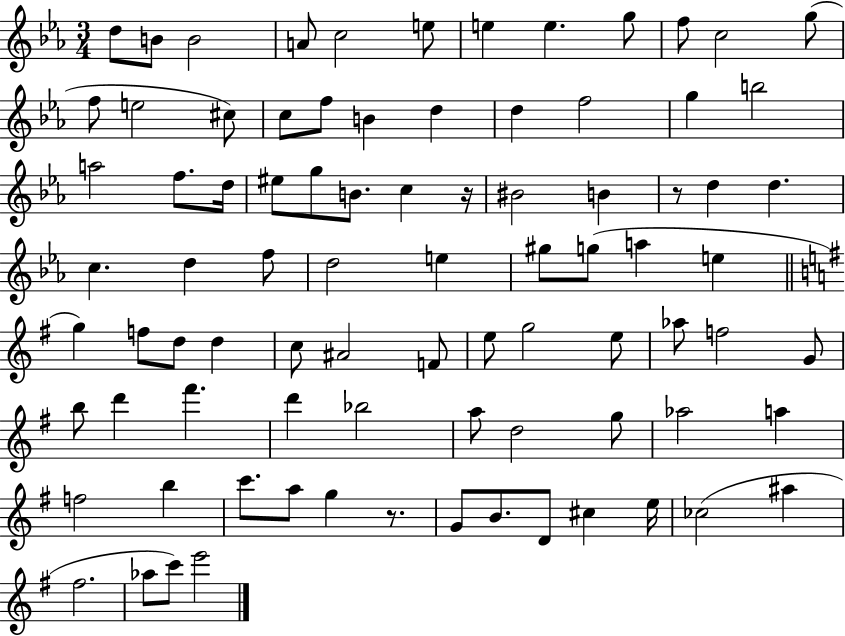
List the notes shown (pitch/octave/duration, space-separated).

D5/e B4/e B4/h A4/e C5/h E5/e E5/q E5/q. G5/e F5/e C5/h G5/e F5/e E5/h C#5/e C5/e F5/e B4/q D5/q D5/q F5/h G5/q B5/h A5/h F5/e. D5/s E#5/e G5/e B4/e. C5/q R/s B#4/h B4/q R/e D5/q D5/q. C5/q. D5/q F5/e D5/h E5/q G#5/e G5/e A5/q E5/q G5/q F5/e D5/e D5/q C5/e A#4/h F4/e E5/e G5/h E5/e Ab5/e F5/h G4/e B5/e D6/q F#6/q. D6/q Bb5/h A5/e D5/h G5/e Ab5/h A5/q F5/h B5/q C6/e. A5/e G5/q R/e. G4/e B4/e. D4/e C#5/q E5/s Cb5/h A#5/q F#5/h. Ab5/e C6/e E6/h